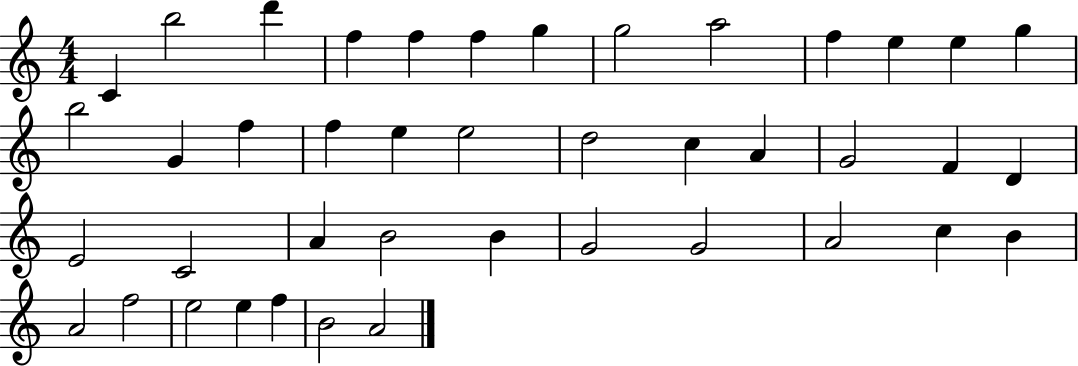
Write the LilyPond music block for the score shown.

{
  \clef treble
  \numericTimeSignature
  \time 4/4
  \key c \major
  c'4 b''2 d'''4 | f''4 f''4 f''4 g''4 | g''2 a''2 | f''4 e''4 e''4 g''4 | \break b''2 g'4 f''4 | f''4 e''4 e''2 | d''2 c''4 a'4 | g'2 f'4 d'4 | \break e'2 c'2 | a'4 b'2 b'4 | g'2 g'2 | a'2 c''4 b'4 | \break a'2 f''2 | e''2 e''4 f''4 | b'2 a'2 | \bar "|."
}